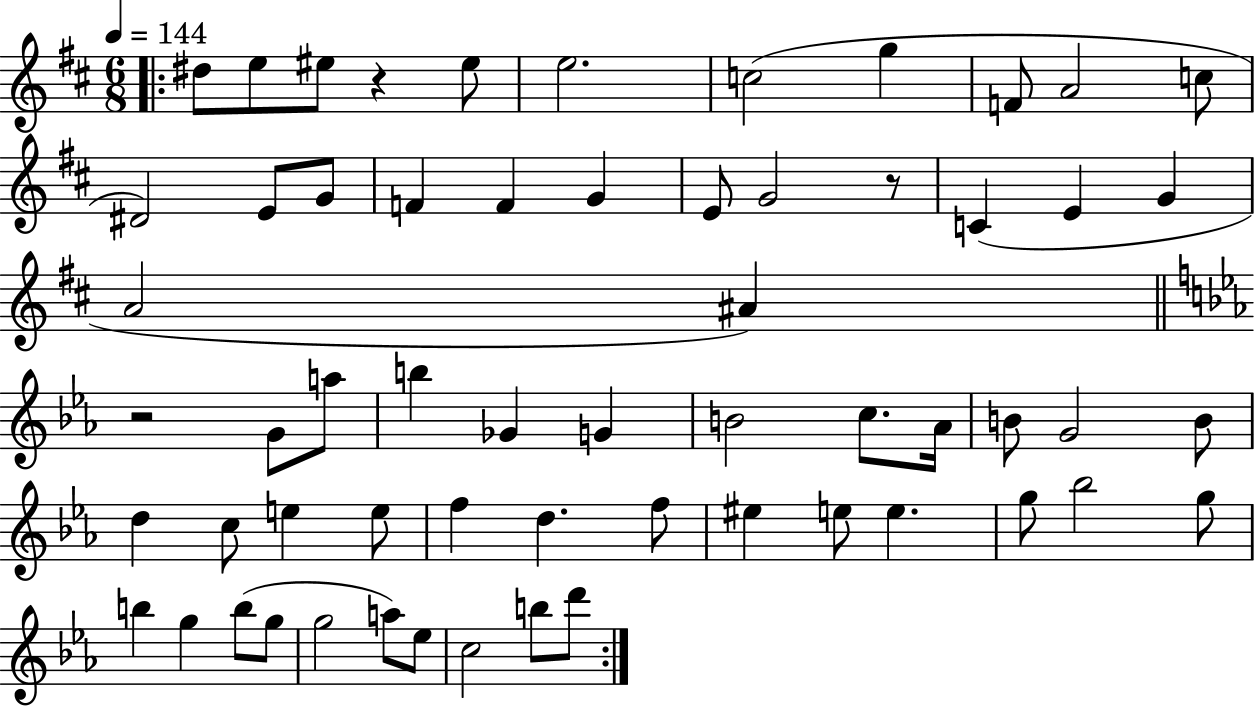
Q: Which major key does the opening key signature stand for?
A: D major